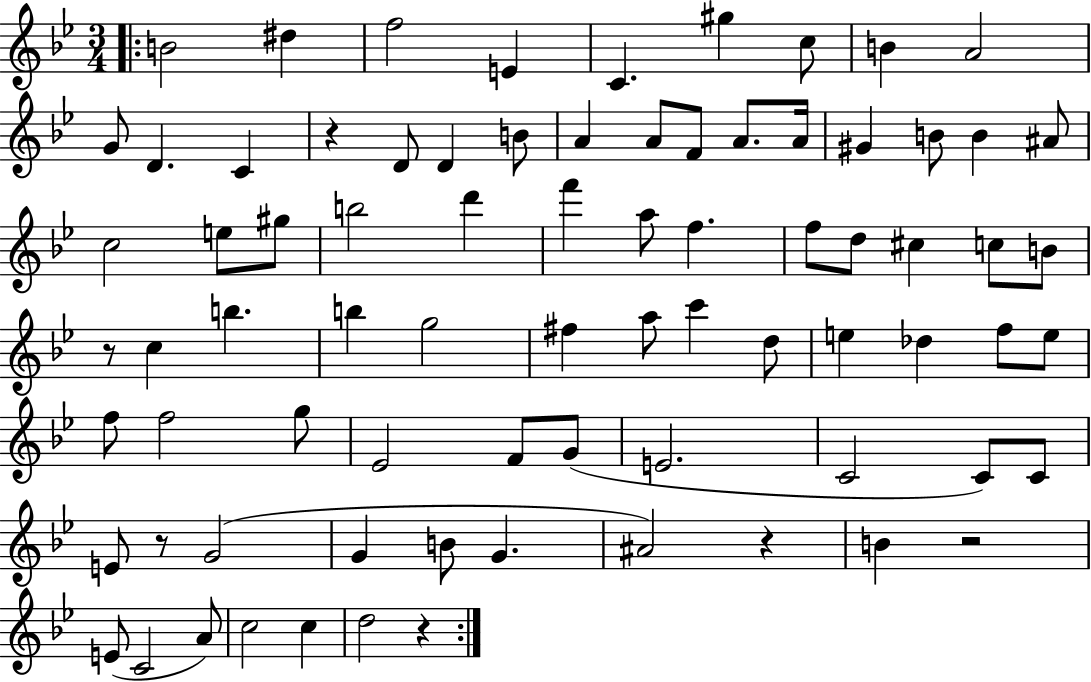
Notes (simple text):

B4/h D#5/q F5/h E4/q C4/q. G#5/q C5/e B4/q A4/h G4/e D4/q. C4/q R/q D4/e D4/q B4/e A4/q A4/e F4/e A4/e. A4/s G#4/q B4/e B4/q A#4/e C5/h E5/e G#5/e B5/h D6/q F6/q A5/e F5/q. F5/e D5/e C#5/q C5/e B4/e R/e C5/q B5/q. B5/q G5/h F#5/q A5/e C6/q D5/e E5/q Db5/q F5/e E5/e F5/e F5/h G5/e Eb4/h F4/e G4/e E4/h. C4/h C4/e C4/e E4/e R/e G4/h G4/q B4/e G4/q. A#4/h R/q B4/q R/h E4/e C4/h A4/e C5/h C5/q D5/h R/q